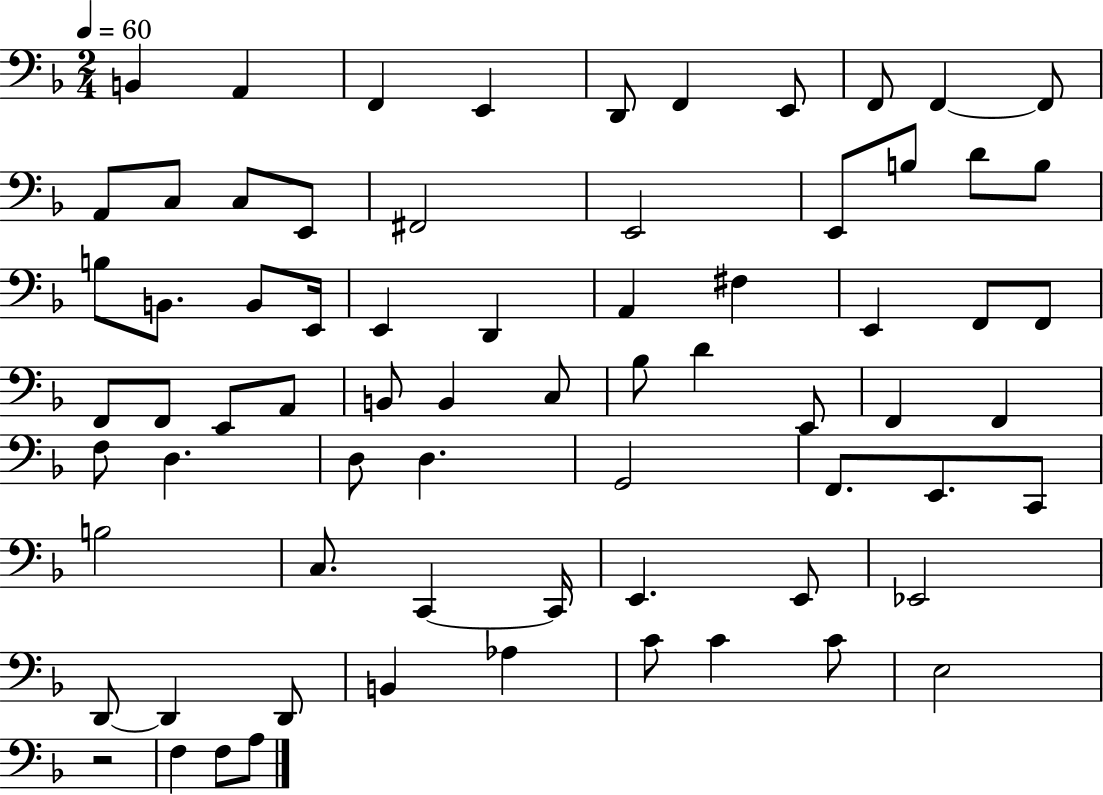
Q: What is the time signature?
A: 2/4